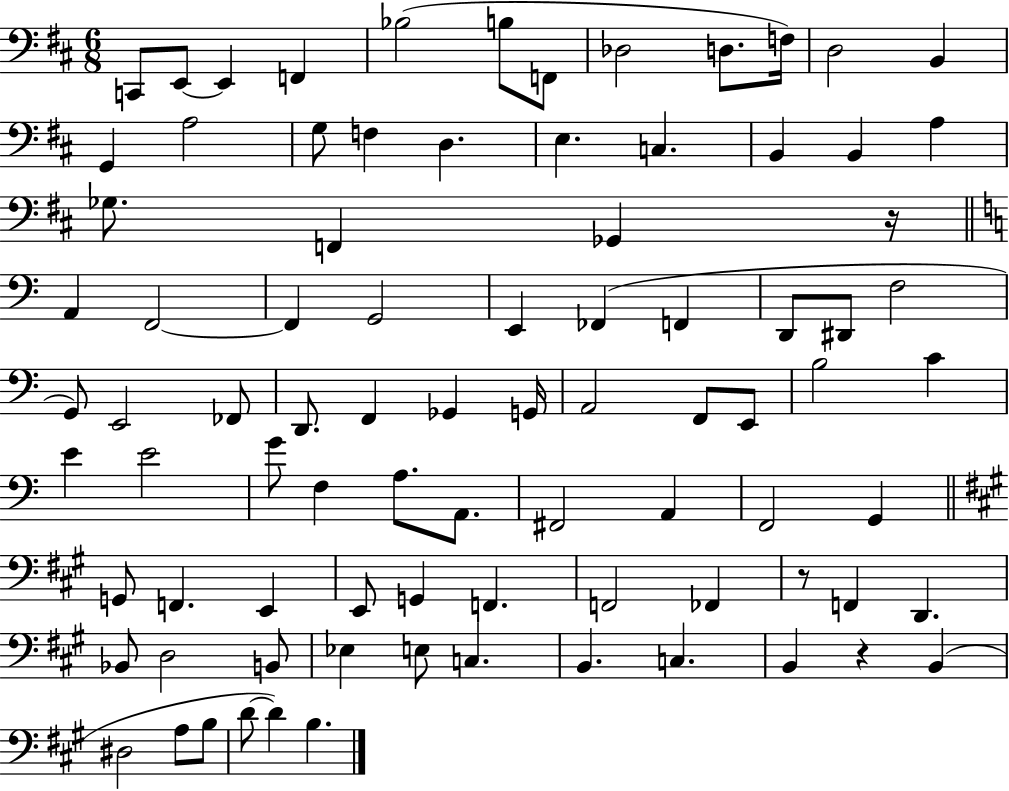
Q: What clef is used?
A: bass